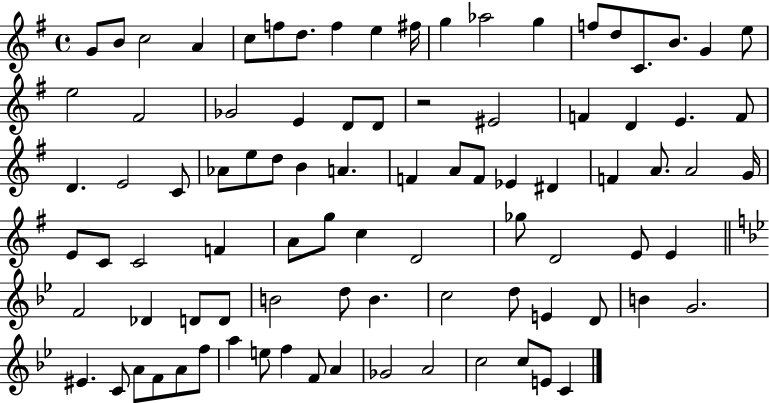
G4/e B4/e C5/h A4/q C5/e F5/e D5/e. F5/q E5/q F#5/s G5/q Ab5/h G5/q F5/e D5/e C4/e. B4/e. G4/q E5/e E5/h F#4/h Gb4/h E4/q D4/e D4/e R/h E#4/h F4/q D4/q E4/q. F4/e D4/q. E4/h C4/e Ab4/e E5/e D5/e B4/q A4/q. F4/q A4/e F4/e Eb4/q D#4/q F4/q A4/e. A4/h G4/s E4/e C4/e C4/h F4/q A4/e G5/e C5/q D4/h Gb5/e D4/h E4/e E4/q F4/h Db4/q D4/e D4/e B4/h D5/e B4/q. C5/h D5/e E4/q D4/e B4/q G4/h. E#4/q. C4/e A4/e F4/e A4/e F5/e A5/q E5/e F5/q F4/e A4/q Gb4/h A4/h C5/h C5/e E4/e C4/q